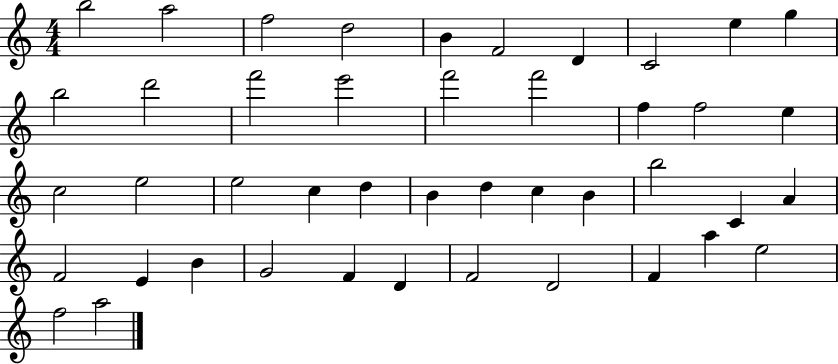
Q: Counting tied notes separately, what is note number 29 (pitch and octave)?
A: B5